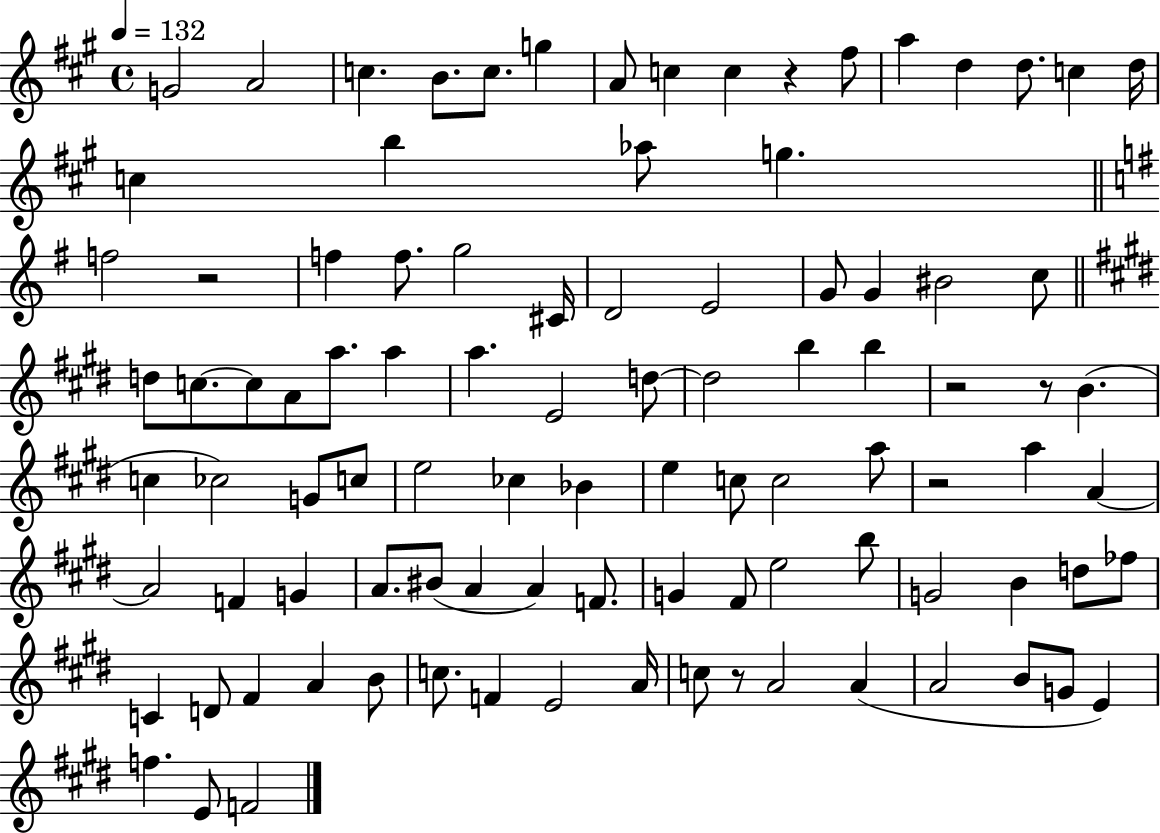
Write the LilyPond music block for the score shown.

{
  \clef treble
  \time 4/4
  \defaultTimeSignature
  \key a \major
  \tempo 4 = 132
  g'2 a'2 | c''4. b'8. c''8. g''4 | a'8 c''4 c''4 r4 fis''8 | a''4 d''4 d''8. c''4 d''16 | \break c''4 b''4 aes''8 g''4. | \bar "||" \break \key e \minor f''2 r2 | f''4 f''8. g''2 cis'16 | d'2 e'2 | g'8 g'4 bis'2 c''8 | \break \bar "||" \break \key e \major d''8 c''8.~ c''8 a'8 a''8. a''4 | a''4. e'2 d''8~ | d''2 b''4 b''4 | r2 r8 b'4.( | \break c''4 ces''2) g'8 c''8 | e''2 ces''4 bes'4 | e''4 c''8 c''2 a''8 | r2 a''4 a'4~ | \break a'2 f'4 g'4 | a'8. bis'8( a'4 a'4) f'8. | g'4 fis'8 e''2 b''8 | g'2 b'4 d''8 fes''8 | \break c'4 d'8 fis'4 a'4 b'8 | c''8. f'4 e'2 a'16 | c''8 r8 a'2 a'4( | a'2 b'8 g'8 e'4) | \break f''4. e'8 f'2 | \bar "|."
}